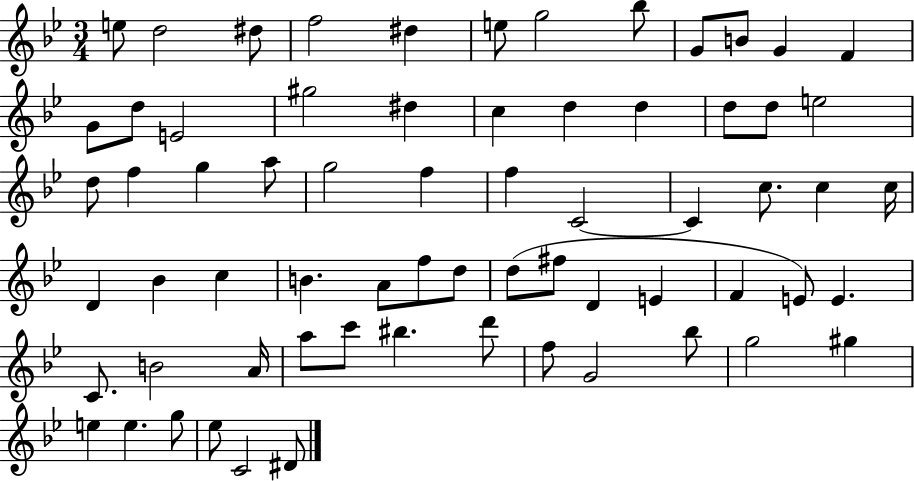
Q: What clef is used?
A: treble